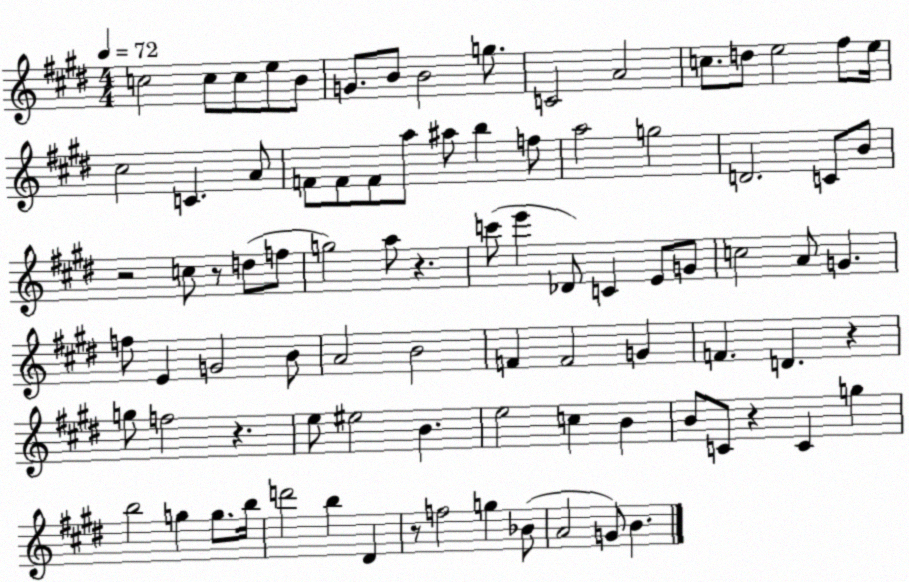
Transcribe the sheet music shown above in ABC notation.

X:1
T:
M:4/4
L:1/8
Q:1/4=72
K:E
=c4 =c =c e B | =G3/2 B B4 =g3/2 | =C4 A4 | =c3/2 =d e4 f e/2 |
c4 =C3 A | =F =F =F a ^a b2 =f | a4 =g4 | =D6 =C B |
z4 =c z (=d =f | =g4) a z3 | (=c' e'2 _D) =C2 E =G | =c4 A =G3 |
=f E2 =G4 B | A4 B4 | =F2 =F4 =G2 | =F3 =D3 z2 |
=g =f4 z3 | e ^e4 B3 | e4 =c2 B2 | B =C z2 =C2 =g2 |
b4 =g2 =g3/2 b/2 | =d'4 b2 ^D2 | z =f4 =g2 (_B | A4 =G) B3 |]